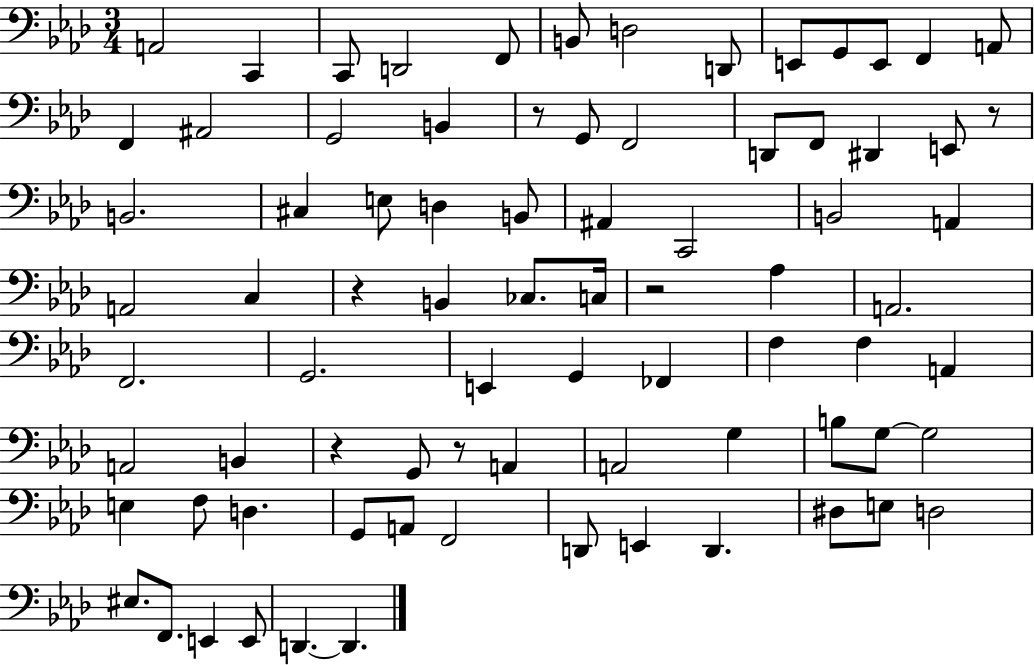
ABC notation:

X:1
T:
M:3/4
L:1/8
K:Ab clef=bass
=A,,4 C,,2 | C,, =D,,4 F,, | =B,, =D,4 =D,, | =E,, G,, =E,, F,,2 =A,, |
F,,2 ^A,,4 | G,,4 =B,,2 | z G,, F,,4 | =D,, F,, ^D,,2 =E,, z |
=B,,6 | ^C,2 =E, =D,2 =B,, | ^A,,2 C,,4 | =B,,4 =A,,2 |
=A,,4 C,2 | z2 =B,,2 _C,3/2 =C,/2 | z4 A,2 | =A,,6 |
F,,6 | G,,6 | =E,,2 G,,2 _F,,2 | F,2 F,2 =A,,2 |
=A,,4 =B,,2 | z2 G,, z =A,,2 | =A,,4 G,2 | =B, G,- G,4 |
=E,2 F, =D,3 | G,, =A,, F,,4 | =D,, =E,,2 =D,,3 | ^D, =E, =D,4 |
^E,3/2 F,,3/2 =E,,2 =E,, | =D,,3- =D,,3 |]